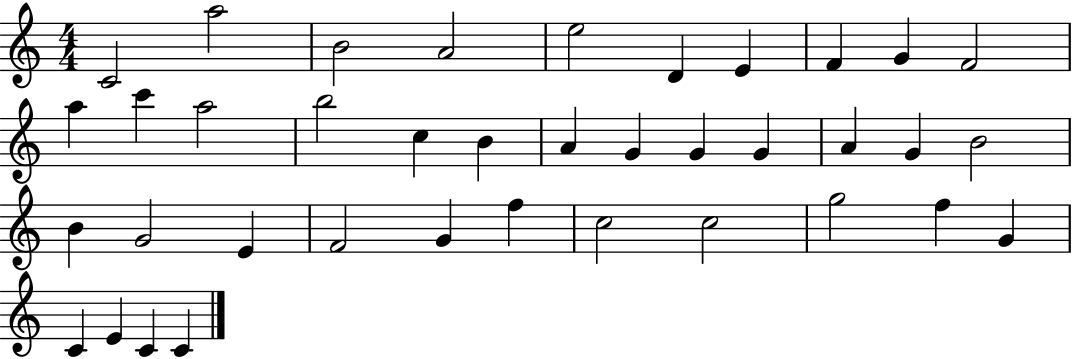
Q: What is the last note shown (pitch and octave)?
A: C4